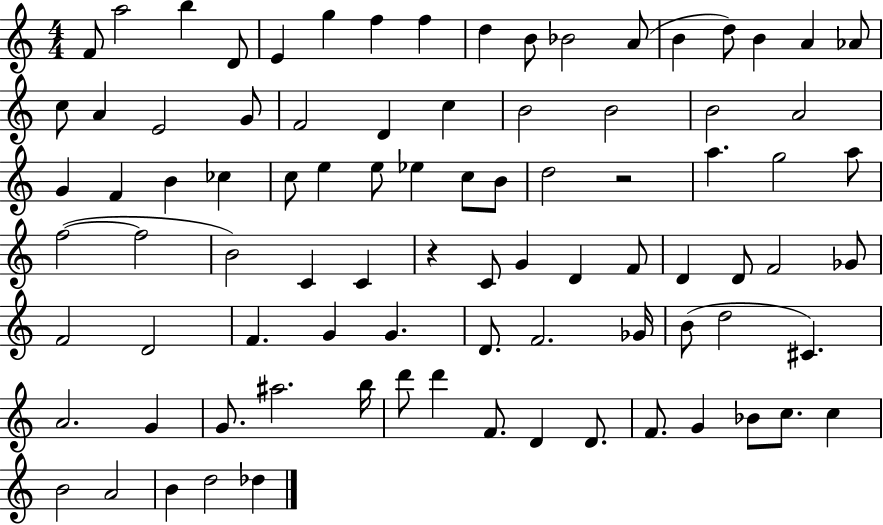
F4/e A5/h B5/q D4/e E4/q G5/q F5/q F5/q D5/q B4/e Bb4/h A4/e B4/q D5/e B4/q A4/q Ab4/e C5/e A4/q E4/h G4/e F4/h D4/q C5/q B4/h B4/h B4/h A4/h G4/q F4/q B4/q Cb5/q C5/e E5/q E5/e Eb5/q C5/e B4/e D5/h R/h A5/q. G5/h A5/e F5/h F5/h B4/h C4/q C4/q R/q C4/e G4/q D4/q F4/e D4/q D4/e F4/h Gb4/e F4/h D4/h F4/q. G4/q G4/q. D4/e. F4/h. Gb4/s B4/e D5/h C#4/q. A4/h. G4/q G4/e. A#5/h. B5/s D6/e D6/q F4/e. D4/q D4/e. F4/e. G4/q Bb4/e C5/e. C5/q B4/h A4/h B4/q D5/h Db5/q